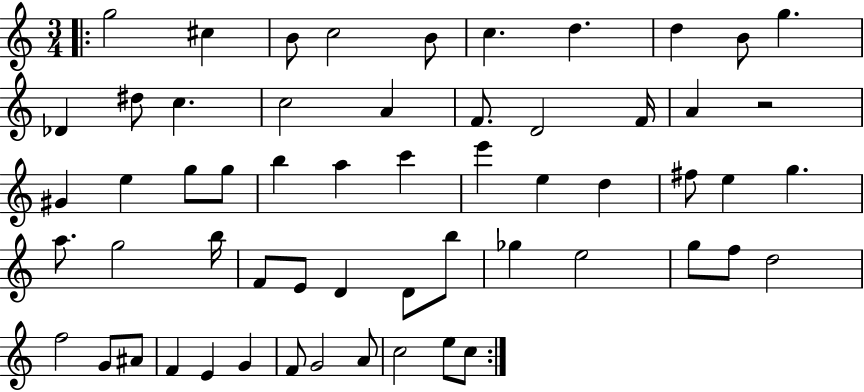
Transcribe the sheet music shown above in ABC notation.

X:1
T:
M:3/4
L:1/8
K:C
|: g4 ^c2 | B c4 B | c3 d3 | d2 B g3 |
_D2 ^d c3 | c4 A2 | F3/2 D4 F/2 | A2 z4 |
^G2 e2 =g =g | b2 a2 c'2 | e'2 e2 d2 | ^f e2 g3 |
a3/2 g4 b/2 | F E D2 D b | _g2 e4 | g f d4 |
f4 G ^A | F2 E2 G2 | F G4 A | c4 e c :|